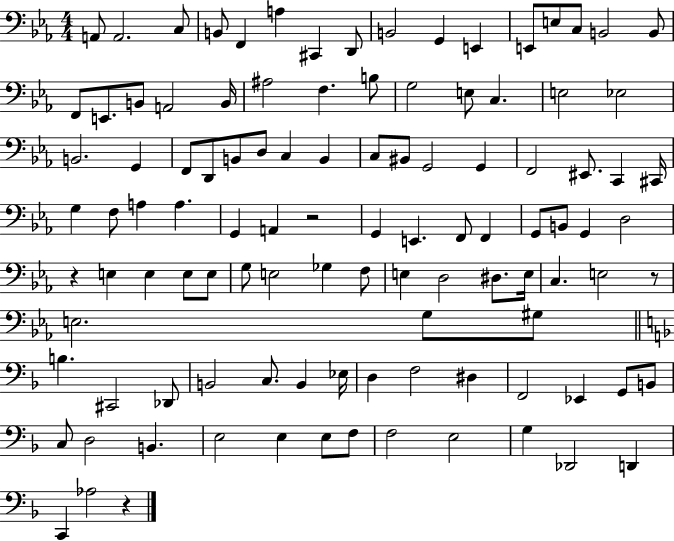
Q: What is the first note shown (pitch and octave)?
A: A2